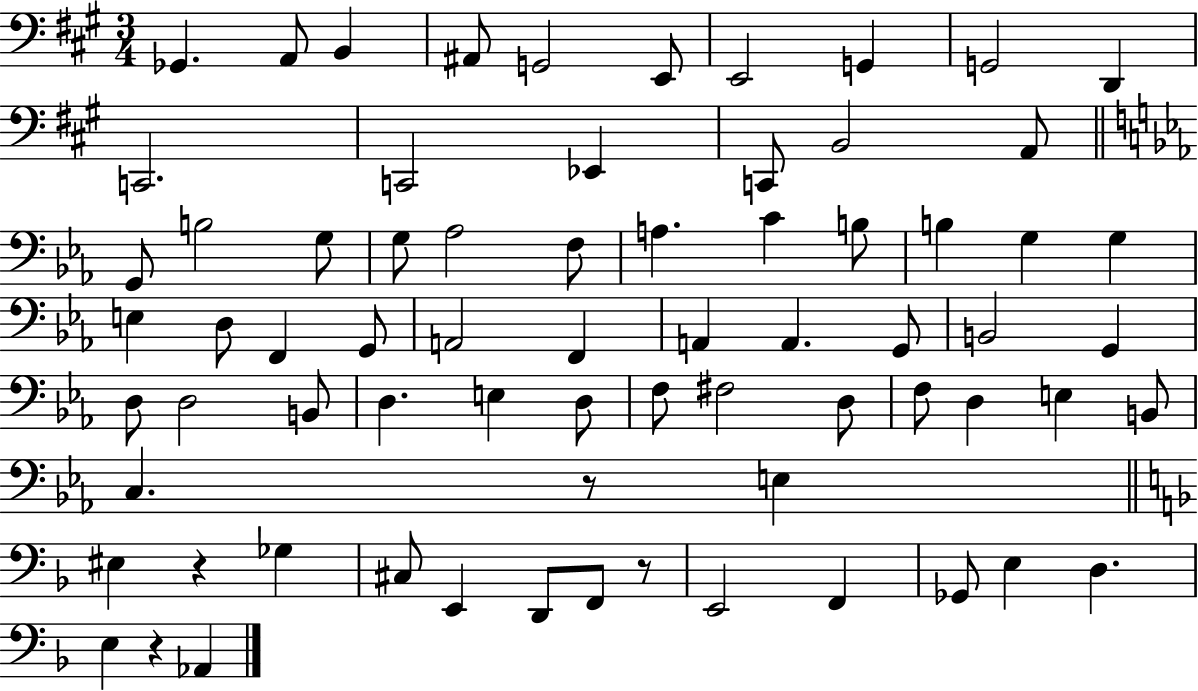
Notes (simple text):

Gb2/q. A2/e B2/q A#2/e G2/h E2/e E2/h G2/q G2/h D2/q C2/h. C2/h Eb2/q C2/e B2/h A2/e G2/e B3/h G3/e G3/e Ab3/h F3/e A3/q. C4/q B3/e B3/q G3/q G3/q E3/q D3/e F2/q G2/e A2/h F2/q A2/q A2/q. G2/e B2/h G2/q D3/e D3/h B2/e D3/q. E3/q D3/e F3/e F#3/h D3/e F3/e D3/q E3/q B2/e C3/q. R/e E3/q E#3/q R/q Gb3/q C#3/e E2/q D2/e F2/e R/e E2/h F2/q Gb2/e E3/q D3/q. E3/q R/q Ab2/q